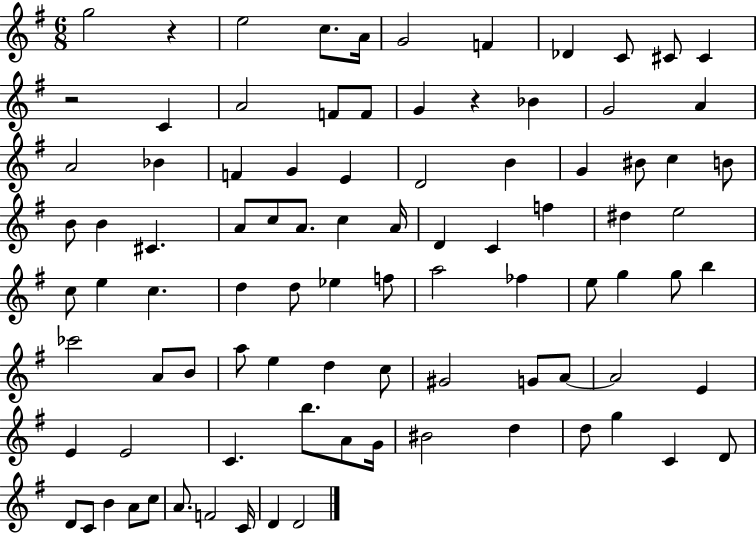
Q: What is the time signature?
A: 6/8